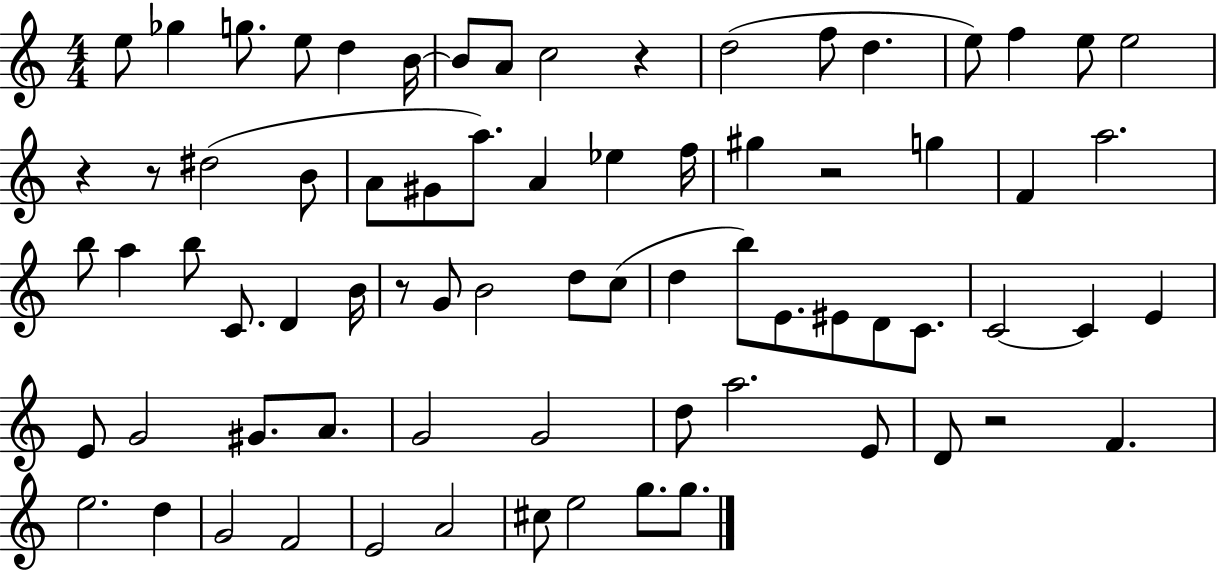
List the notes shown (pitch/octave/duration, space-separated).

E5/e Gb5/q G5/e. E5/e D5/q B4/s B4/e A4/e C5/h R/q D5/h F5/e D5/q. E5/e F5/q E5/e E5/h R/q R/e D#5/h B4/e A4/e G#4/e A5/e. A4/q Eb5/q F5/s G#5/q R/h G5/q F4/q A5/h. B5/e A5/q B5/e C4/e. D4/q B4/s R/e G4/e B4/h D5/e C5/e D5/q B5/e E4/e. E#4/e D4/e C4/e. C4/h C4/q E4/q E4/e G4/h G#4/e. A4/e. G4/h G4/h D5/e A5/h. E4/e D4/e R/h F4/q. E5/h. D5/q G4/h F4/h E4/h A4/h C#5/e E5/h G5/e. G5/e.